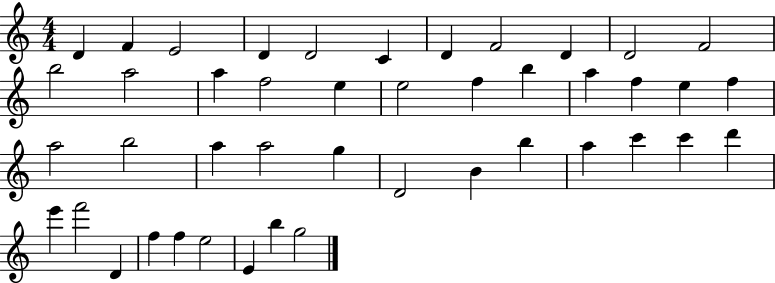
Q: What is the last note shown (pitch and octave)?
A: G5